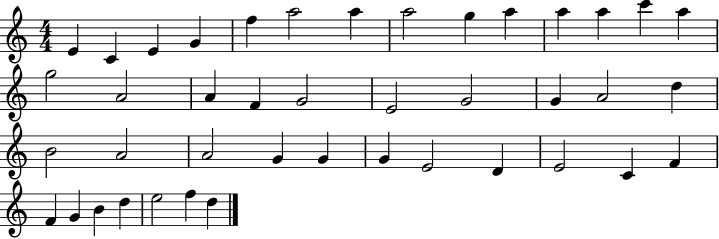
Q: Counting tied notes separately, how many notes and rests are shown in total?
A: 42